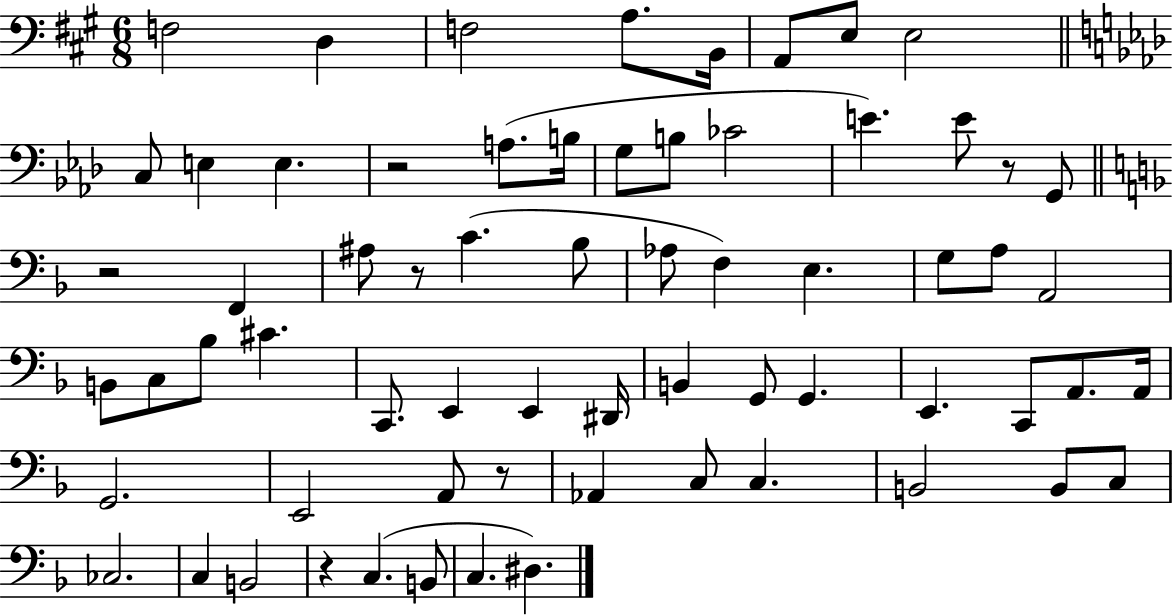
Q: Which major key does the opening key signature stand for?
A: A major